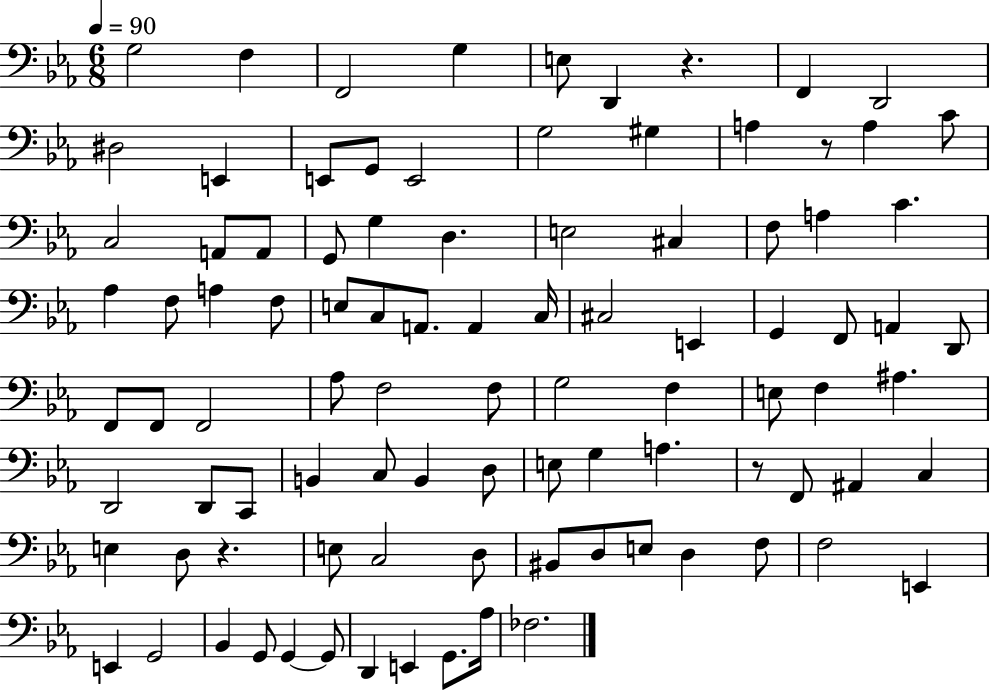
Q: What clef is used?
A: bass